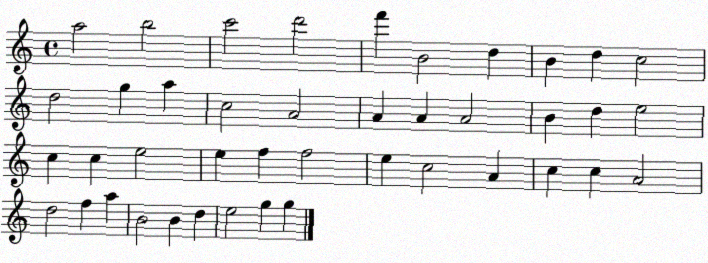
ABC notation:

X:1
T:
M:C
L:1/8
K:C
a4 b4 | c'4 d'4 | f'2 B4 d2 | B2 d2 c4 |
d4 g2 a2 | c4 A4 | A2 A2 A4 | B2 d2 e4 |
c2 c2 e4 | e2 f2 f4 | e2 c4 A2 | c2 c2 A4 |
d4 f2 a2 | B4 B2 d2 | e4 g2 g2 |]